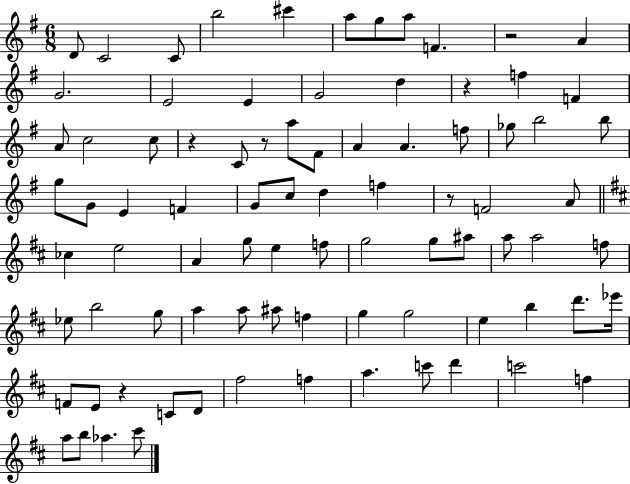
{
  \clef treble
  \numericTimeSignature
  \time 6/8
  \key g \major
  d'8 c'2 c'8 | b''2 cis'''4 | a''8 g''8 a''8 f'4. | r2 a'4 | \break g'2. | e'2 e'4 | g'2 d''4 | r4 f''4 f'4 | \break a'8 c''2 c''8 | r4 c'8 r8 a''8 fis'8 | a'4 a'4. f''8 | ges''8 b''2 b''8 | \break g''8 g'8 e'4 f'4 | g'8 c''8 d''4 f''4 | r8 f'2 a'8 | \bar "||" \break \key b \minor ces''4 e''2 | a'4 g''8 e''4 f''8 | g''2 g''8 ais''8 | a''8 a''2 f''8 | \break ees''8 b''2 g''8 | a''4 a''8 ais''8 f''4 | g''4 g''2 | e''4 b''4 d'''8. ees'''16 | \break f'8 e'8 r4 c'8 d'8 | fis''2 f''4 | a''4. c'''8 d'''4 | c'''2 f''4 | \break a''8 b''8 aes''4. cis'''8 | \bar "|."
}